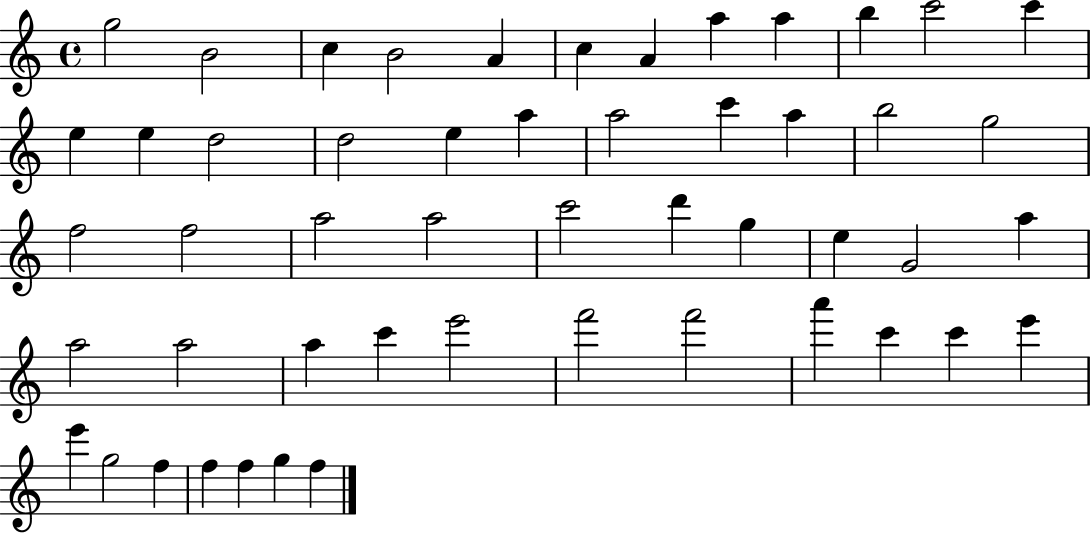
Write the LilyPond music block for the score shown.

{
  \clef treble
  \time 4/4
  \defaultTimeSignature
  \key c \major
  g''2 b'2 | c''4 b'2 a'4 | c''4 a'4 a''4 a''4 | b''4 c'''2 c'''4 | \break e''4 e''4 d''2 | d''2 e''4 a''4 | a''2 c'''4 a''4 | b''2 g''2 | \break f''2 f''2 | a''2 a''2 | c'''2 d'''4 g''4 | e''4 g'2 a''4 | \break a''2 a''2 | a''4 c'''4 e'''2 | f'''2 f'''2 | a'''4 c'''4 c'''4 e'''4 | \break e'''4 g''2 f''4 | f''4 f''4 g''4 f''4 | \bar "|."
}